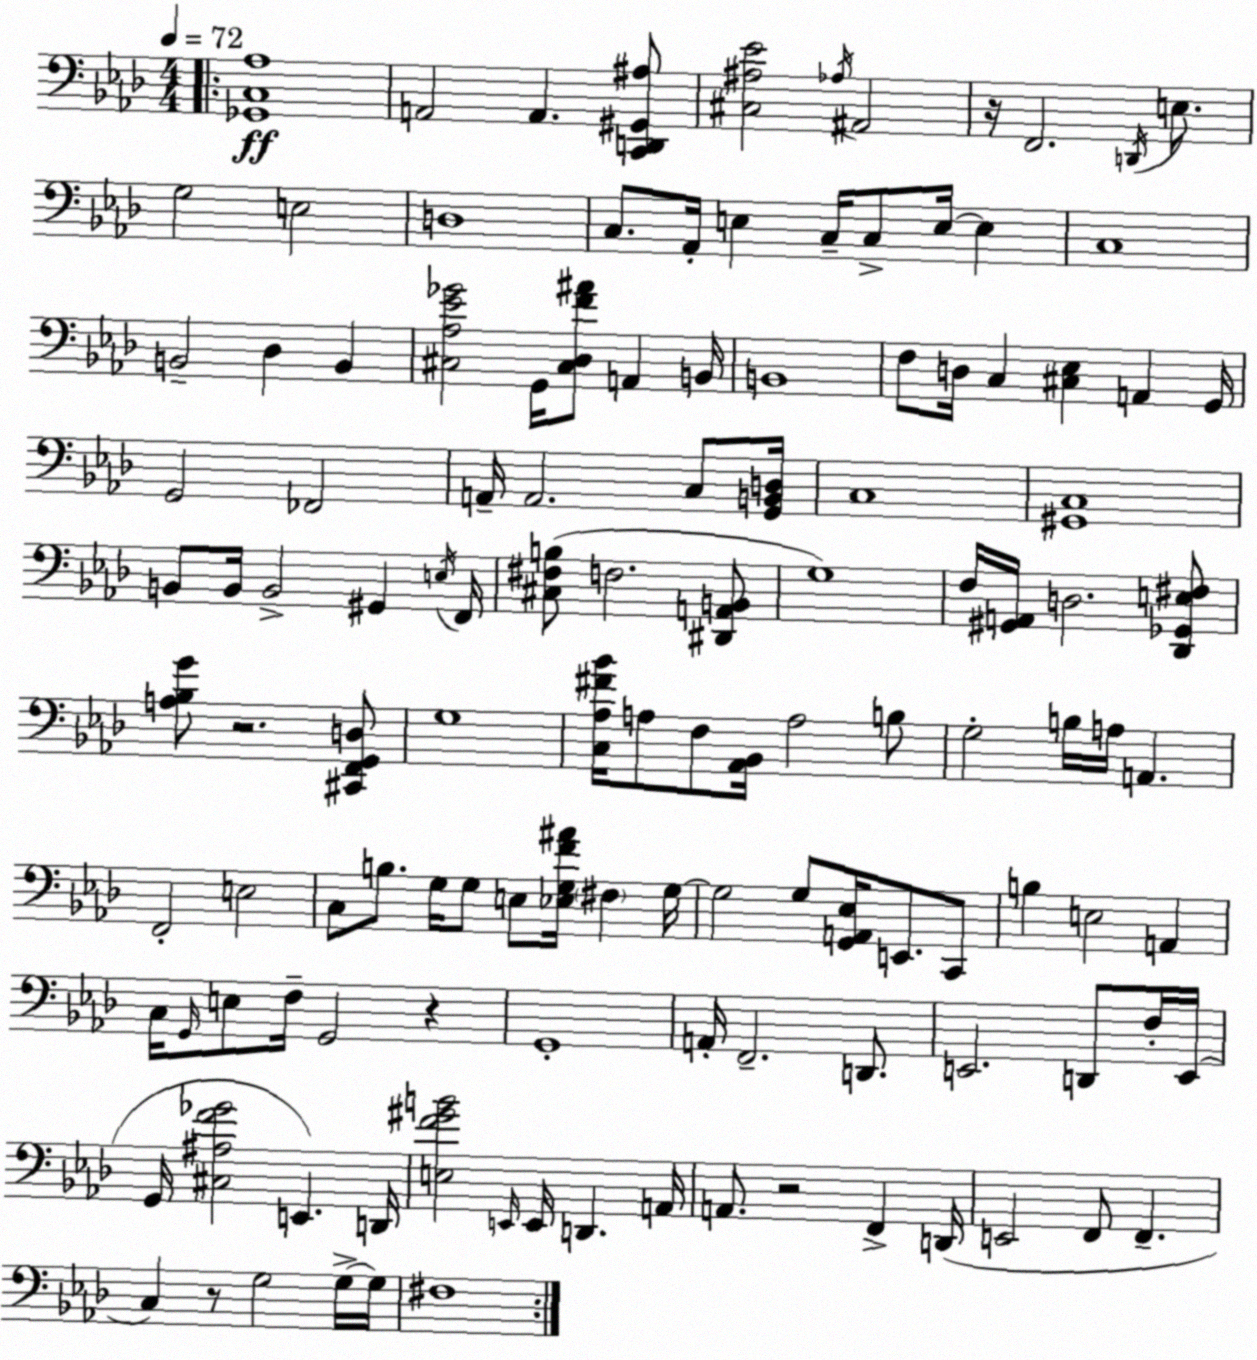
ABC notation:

X:1
T:
M:4/4
L:1/8
Q:1/4=72
K:Fm clef=bass
|: !ff![_G,,C,A,]8 | =A,,4 =A,,3 [C,,=D,,^G,,^A,] | [^C,^A,E]4 {/_A,/2} ^A,,4 | z/2 F,,6 {/=D,,/2} =E,3/2 |
G,4 =E,4 | =D,8 | C,3/2 .A,,/2 =E,2 !tenuto!C,/2 !accent!C, =E,/2- =E,2 | C,8 |
!tenuto!=B,,4 D,2 =B,,2 | [^C,A,E_G]4 =G,,/2 [^C,D,F^A] =A,,2 =B,,/2 | =B,,8 | F, =D,/2 C,2 [^C,E,]2 =A,,2 G,,/2 |
G,,4 _F,,4 | !tenuto!=A,,/2 =A,,6 C, [G,,=B,,=D,]/2 | C,8 | [^G,,C,]8 |
=B,, =B,,/2 !accent!=B,,4 ^G,,2 {/=E,/2} F,,/2 | ([^C,^F,=B,] =F,6 [^D,,=A,,=B,,] | G,8) | F,/2 [^G,,=A,,]/2 =D,6 [_D,,_G,,=E,^F,] |
[=A,B,G] z6 [^C,,F,,G,,=D,] | G,8 | [C,A,^FB]/2 =A, =F, [_A,,B,,]/2 =A,4 =B, | .G,4 =B,/2 =A,/2 =A,,3 |
.F,,4 =E,4 | C, =B,3/2 G,/2 G, =E, [_E,G,F^A]/2 ^F,2 G,/2- | G,4 G, [G,,=A,,E,]/2 =E,,3/2 C,, | =B,2 =E,4 =A,,2 |
C,/2 {G,,/2} =E, !tenuto!F,/2 G,,4 z2 | .G,,8 | .=A,,/2 !tenuto!F,,6 =D,,3/2 | =E,,6 =D,, .F,/2 (=E,,/2 |
G,,/2 [^C,^A,F_G]4 =E,,3) =D,,/2 | [=E,F^G=B]4 {=E,,/2} =E,,/2 =D,,3 =A,,/2 | =A,,3/2 z4 !accent!F,,2 (=D,,/2 | =E,,4 F,, !tenuto!F,,3 |
C,2) z G,4 !accent!G,/2- G,/2 | ^F,8 :|